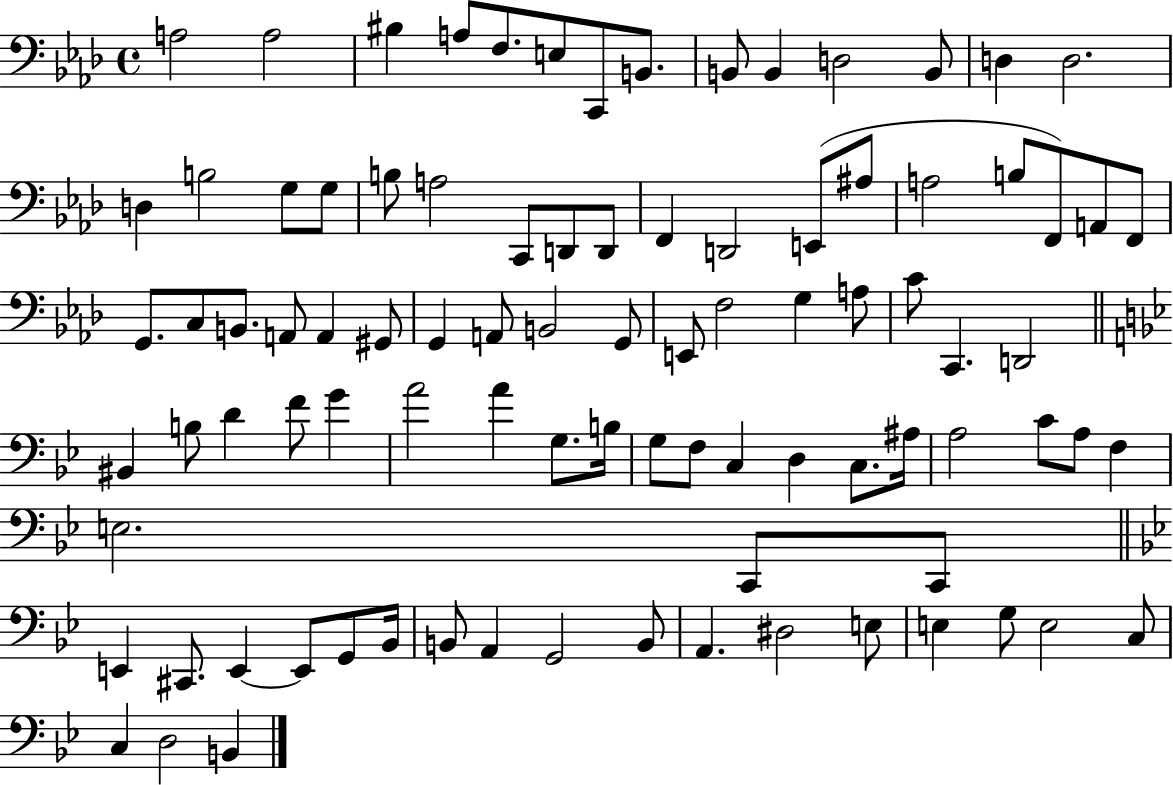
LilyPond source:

{
  \clef bass
  \time 4/4
  \defaultTimeSignature
  \key aes \major
  a2 a2 | bis4 a8 f8. e8 c,8 b,8. | b,8 b,4 d2 b,8 | d4 d2. | \break d4 b2 g8 g8 | b8 a2 c,8 d,8 d,8 | f,4 d,2 e,8( ais8 | a2 b8 f,8) a,8 f,8 | \break g,8. c8 b,8. a,8 a,4 gis,8 | g,4 a,8 b,2 g,8 | e,8 f2 g4 a8 | c'8 c,4. d,2 | \break \bar "||" \break \key bes \major bis,4 b8 d'4 f'8 g'4 | a'2 a'4 g8. b16 | g8 f8 c4 d4 c8. ais16 | a2 c'8 a8 f4 | \break e2. c,8 c,8 | \bar "||" \break \key bes \major e,4 cis,8. e,4~ e,8 g,8 bes,16 | b,8 a,4 g,2 b,8 | a,4. dis2 e8 | e4 g8 e2 c8 | \break c4 d2 b,4 | \bar "|."
}